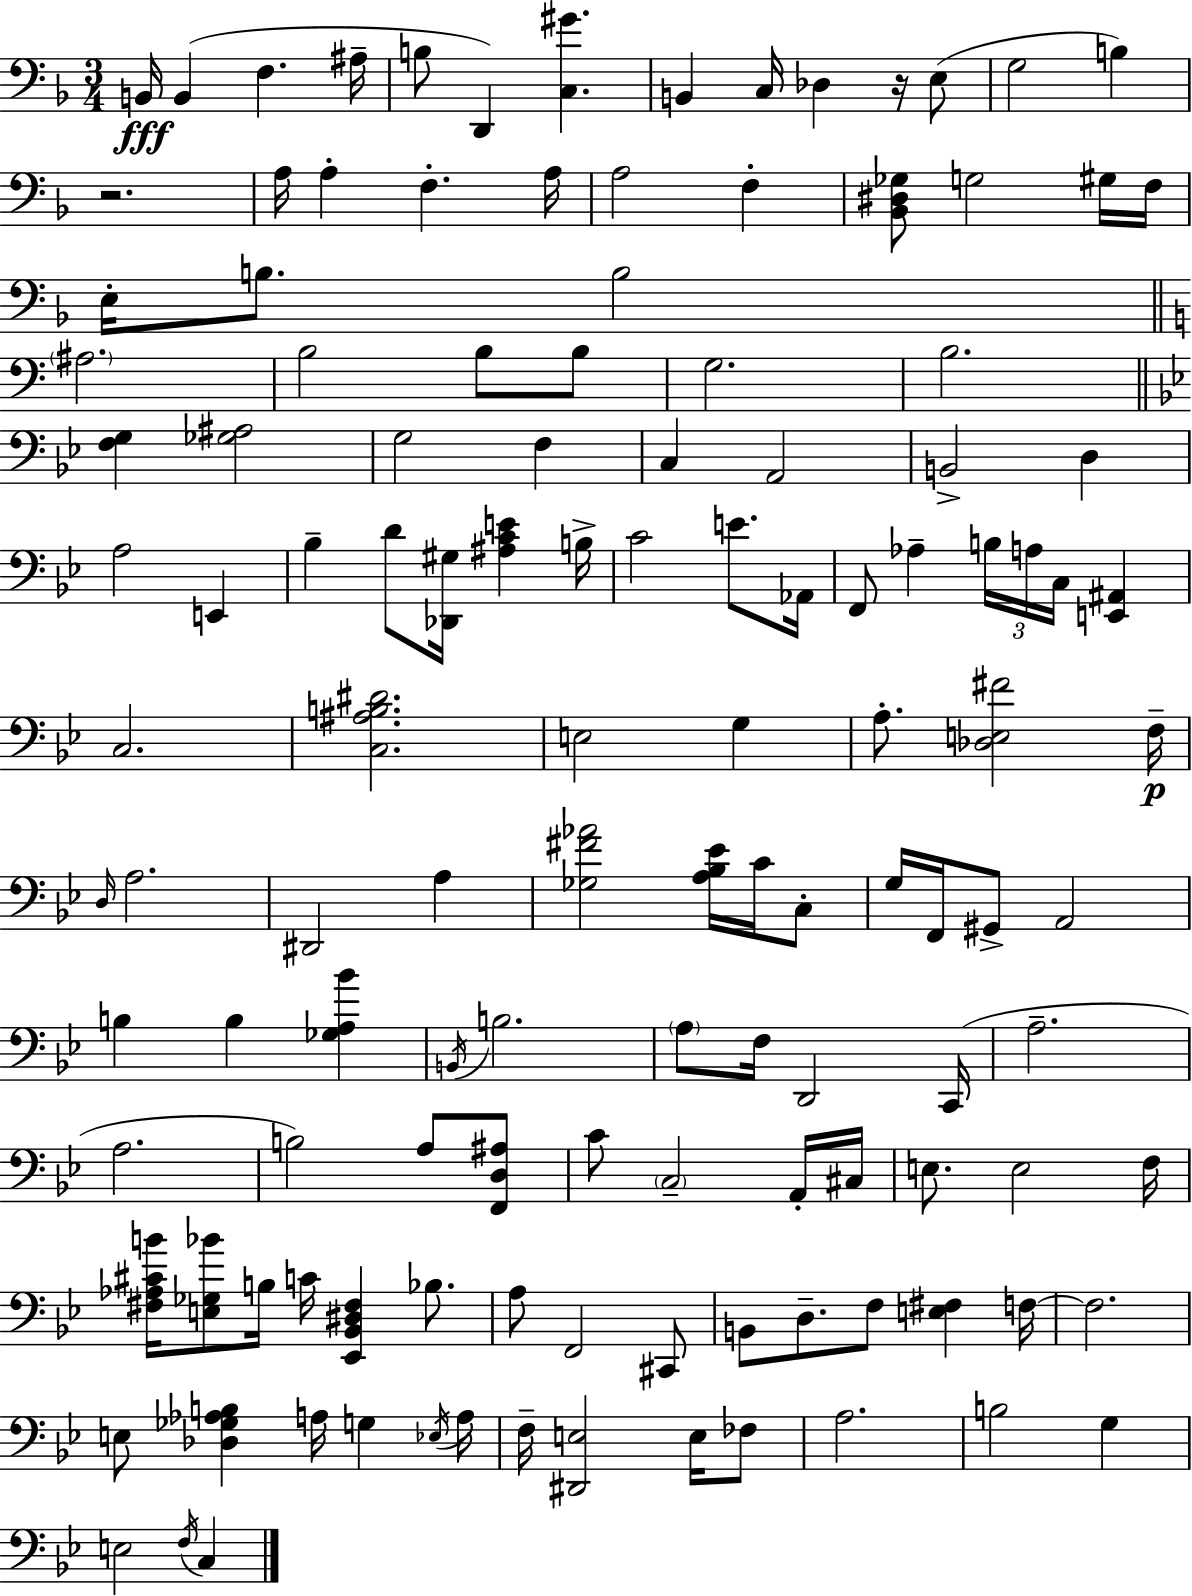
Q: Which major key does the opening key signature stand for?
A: F major